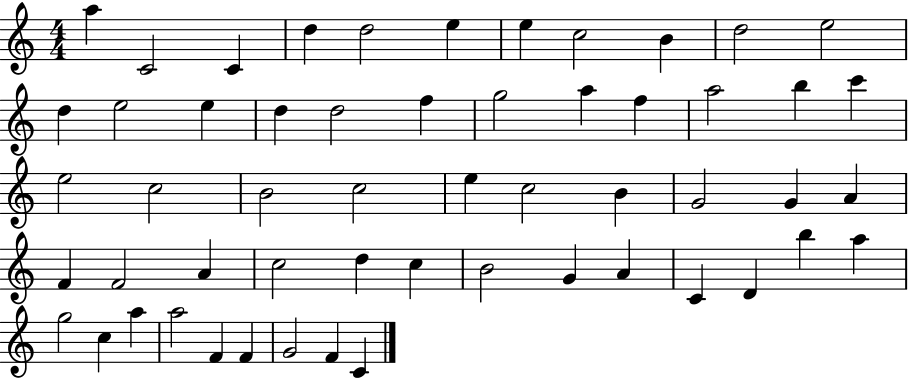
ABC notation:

X:1
T:
M:4/4
L:1/8
K:C
a2 C4 C2 | d2 d4 e2 | e2 c4 B2 | d4 e4 |
d2 e4 e2 | d2 d4 f2 | g4 a2 f2 | a4 b2 c'2 |
e4 c4 | B4 c4 | e2 c4 B2 | G4 G2 A2 |
F2 F4 A2 | c4 d2 c2 | B4 G2 A2 | C2 D2 b2 a2 |
g4 c2 a2 | a4 F2 F2 | G4 F2 C2 |]